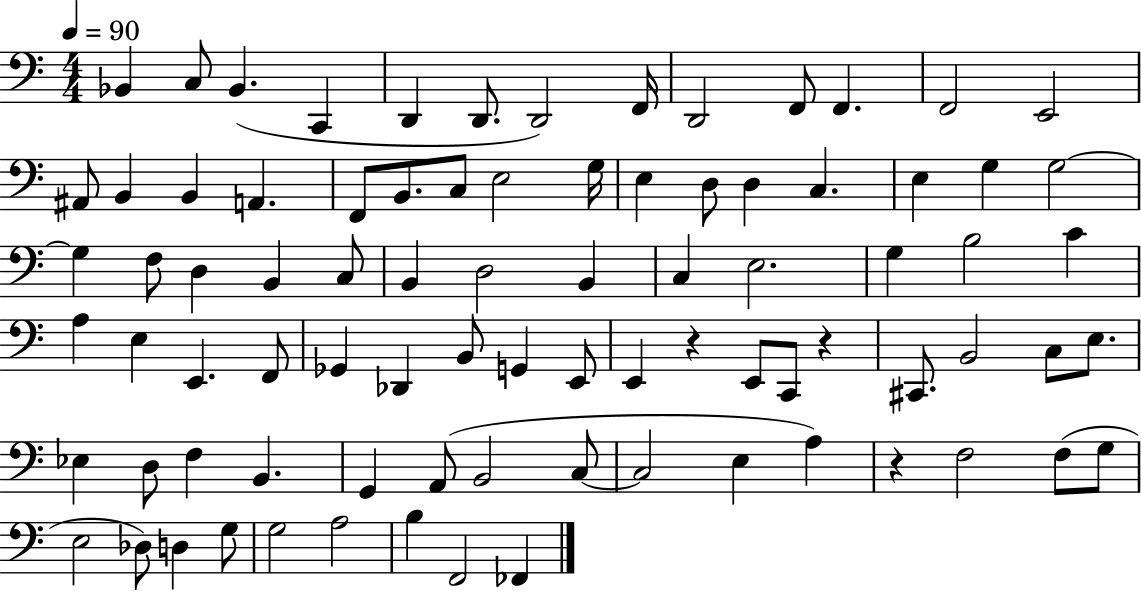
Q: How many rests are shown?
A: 3